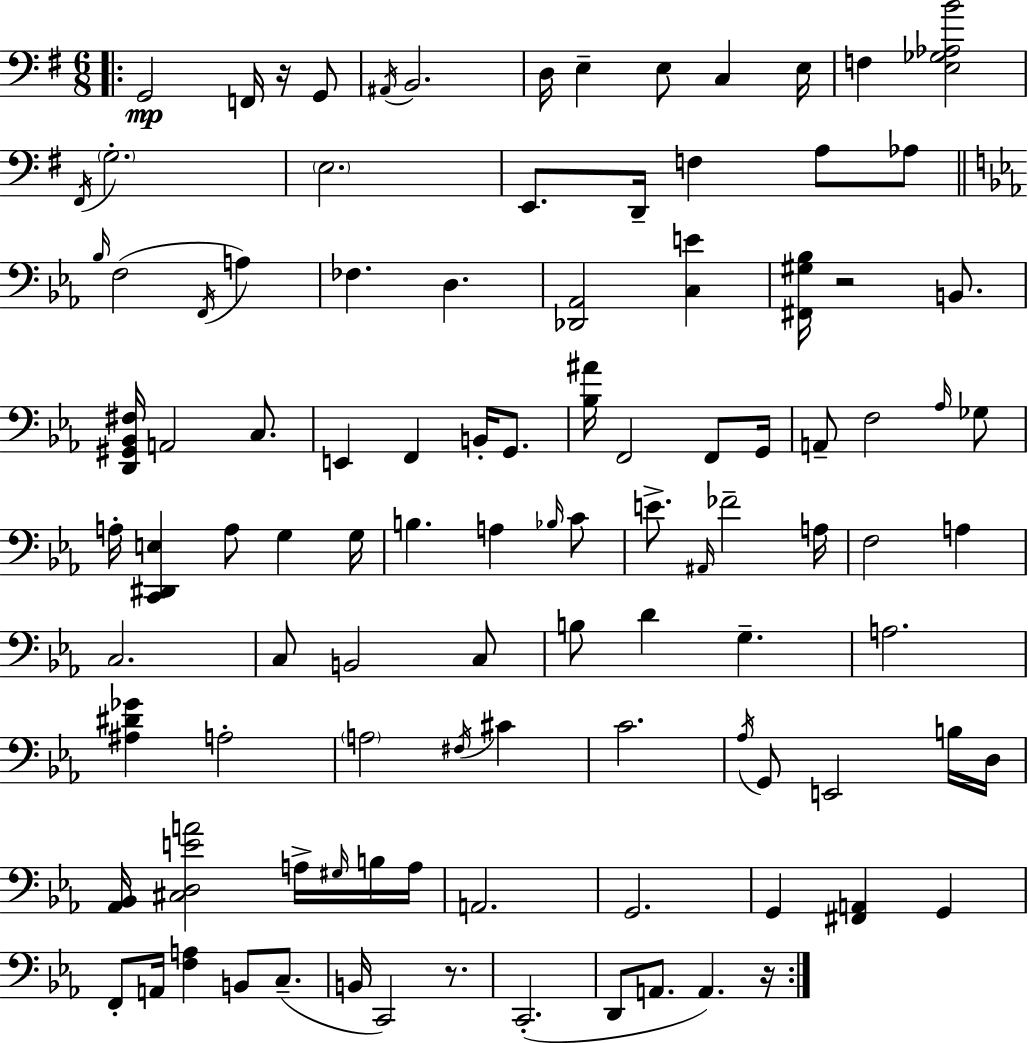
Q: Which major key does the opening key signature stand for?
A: G major